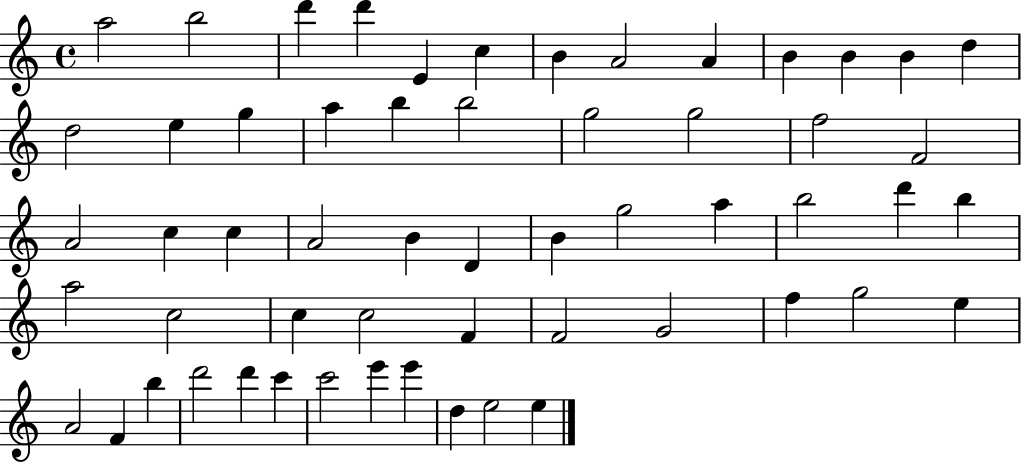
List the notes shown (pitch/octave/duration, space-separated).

A5/h B5/h D6/q D6/q E4/q C5/q B4/q A4/h A4/q B4/q B4/q B4/q D5/q D5/h E5/q G5/q A5/q B5/q B5/h G5/h G5/h F5/h F4/h A4/h C5/q C5/q A4/h B4/q D4/q B4/q G5/h A5/q B5/h D6/q B5/q A5/h C5/h C5/q C5/h F4/q F4/h G4/h F5/q G5/h E5/q A4/h F4/q B5/q D6/h D6/q C6/q C6/h E6/q E6/q D5/q E5/h E5/q